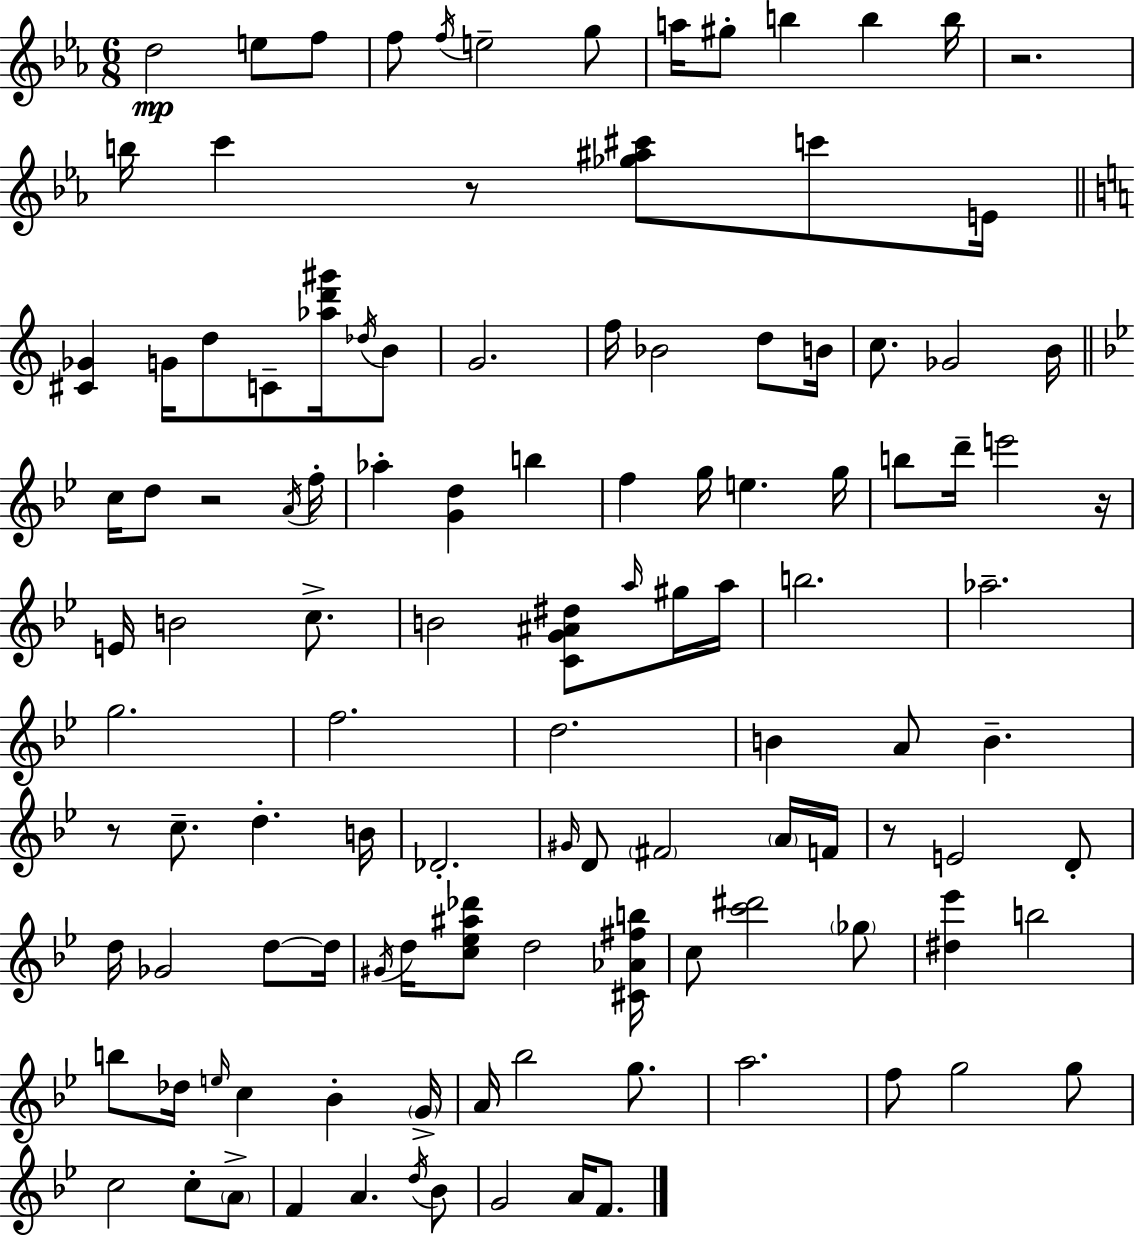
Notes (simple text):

D5/h E5/e F5/e F5/e {F5/s} E5/h G5/e A5/s G#5/e B5/q B5/q B5/s R/h. B5/s C6/q R/e [Gb5,A#5,C#6]/e C6/e E4/s [C#4,Gb4]/q G4/s D5/e C4/e [Ab5,D6,G#6]/s {Db5/s} B4/e G4/h. F5/s Bb4/h D5/e B4/s C5/e. Gb4/h B4/s C5/s D5/e R/h {A4/s} F5/s Ab5/q [G4,D5]/q B5/q F5/q G5/s E5/q. G5/s B5/e D6/s E6/h R/s E4/s B4/h C5/e. B4/h [C4,G4,A#4,D#5]/e {A5/s} G#5/s A5/s B5/h. Ab5/h. G5/h. F5/h. D5/h. B4/q A4/e B4/q. R/e C5/e. D5/q. B4/s Db4/h. {G#4/s} D4/e F#4/h A4/s F4/s R/e E4/h D4/e D5/s Gb4/h D5/e D5/s {G#4/s} D5/s [C5,Eb5,A#5,Db6]/e D5/h [C#4,Ab4,F#5,B5]/s C5/e [C6,D#6]/h Gb5/e [D#5,Eb6]/q B5/h B5/e Db5/s {E5/s} C5/q Bb4/q G4/s A4/s Bb5/h G5/e. A5/h. F5/e G5/h G5/e C5/h C5/e A4/e F4/q A4/q. {D5/s} Bb4/e G4/h A4/s F4/e.